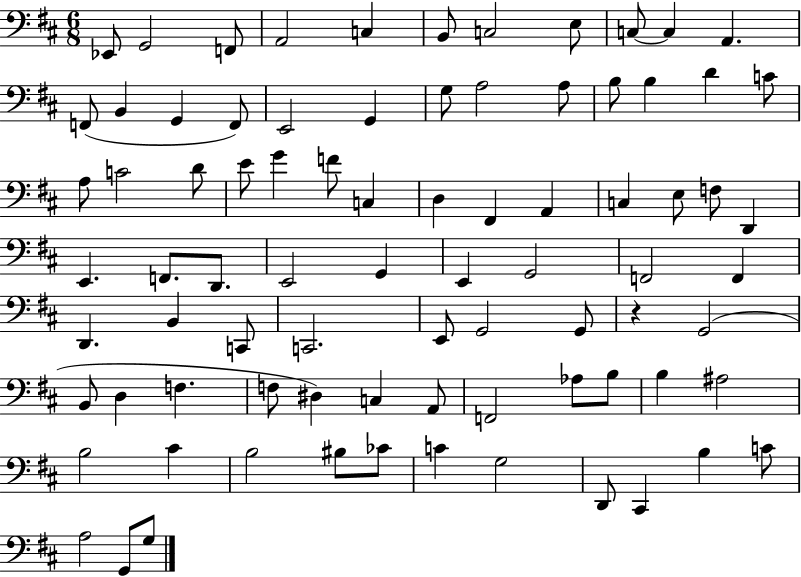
{
  \clef bass
  \numericTimeSignature
  \time 6/8
  \key d \major
  ees,8 g,2 f,8 | a,2 c4 | b,8 c2 e8 | c8~ c4 a,4. | \break f,8( b,4 g,4 f,8) | e,2 g,4 | g8 a2 a8 | b8 b4 d'4 c'8 | \break a8 c'2 d'8 | e'8 g'4 f'8 c4 | d4 fis,4 a,4 | c4 e8 f8 d,4 | \break e,4. f,8. d,8. | e,2 g,4 | e,4 g,2 | f,2 f,4 | \break d,4. b,4 c,8 | c,2. | e,8 g,2 g,8 | r4 g,2( | \break b,8 d4 f4. | f8 dis4) c4 a,8 | f,2 aes8 b8 | b4 ais2 | \break b2 cis'4 | b2 bis8 ces'8 | c'4 g2 | d,8 cis,4 b4 c'8 | \break a2 g,8 g8 | \bar "|."
}